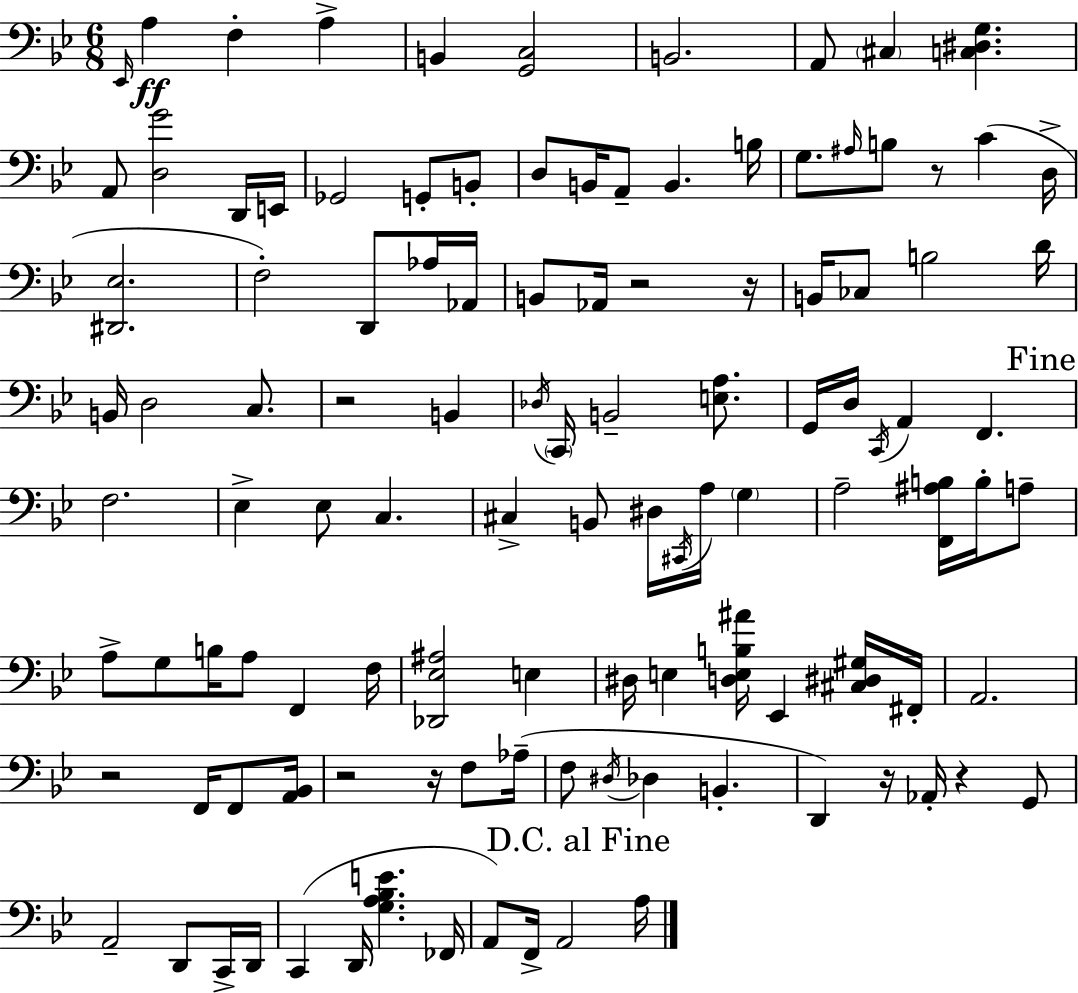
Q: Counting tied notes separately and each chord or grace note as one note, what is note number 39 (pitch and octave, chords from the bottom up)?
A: B2